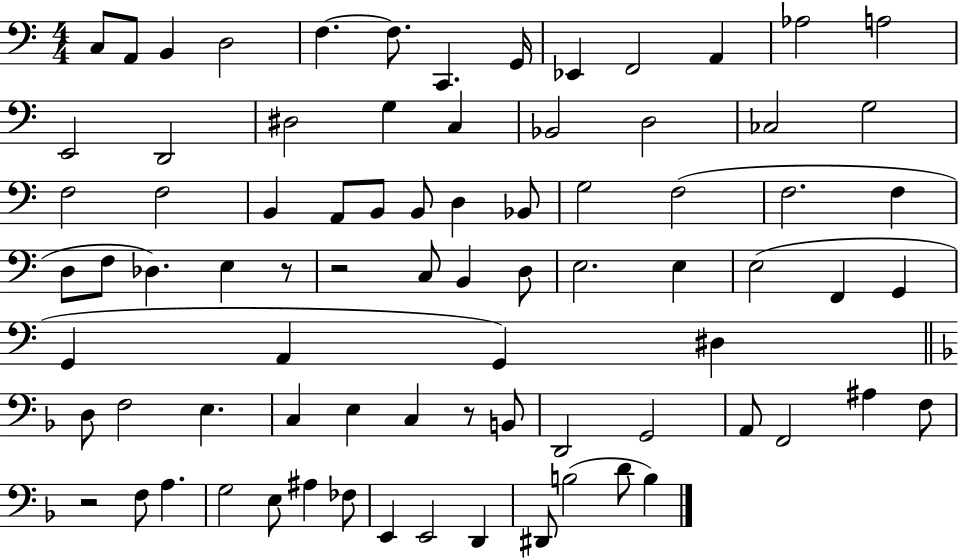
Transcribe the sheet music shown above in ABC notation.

X:1
T:
M:4/4
L:1/8
K:C clef=bass
C, A,, B,,2 D,4 | F,3- F,3/2 C,,3 G,,/2 | _E,,2 F,,4 A,,2 | _A,4 =A,4 |
E,,4 D,,4 | ^D,4 G,2 C,2 | _B,,4 D,4 | _C,4 G,4 |
F,4 F,4 | B,,2 A,, B,, B,, D,2 _B,, | G,4 (F,4 | F,6 F,2 |
D, F, _D,3) E,2 z | z4 C, B,,2 D, | E,6 E,2 | (E,4 F,,2 G,,2 |
G,,2 A,,2 G,,2) ^D,2 ||
K:F clef=bass
D, F,4 E,3 | C,2 E,2 C,2 z =B,, | D,,4 G,,4 | A,, F,,4 ^A,2 F, |
z4 F, A,3 | G,4 E, ^A,2 _F, | E,,2 E,,4 D,,2 | ^D,, (=B,4 =D =B,2) |]